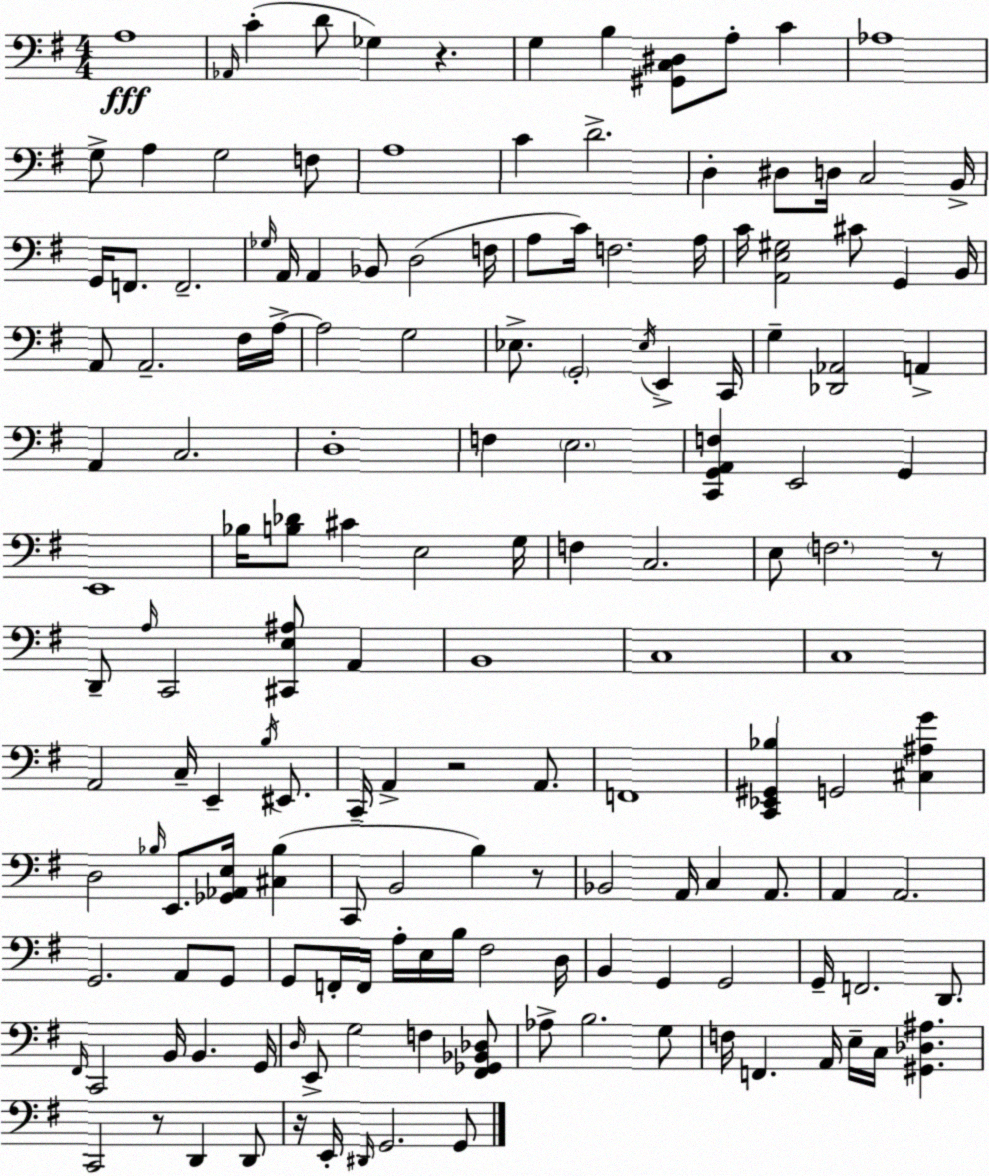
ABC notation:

X:1
T:
M:4/4
L:1/8
K:G clef=bass
!fff!A,8 | {_A,,/2} (.C2 D _G,2) z3 | G,2 B,2 [^G,,C,^D,] .A, C2 | _A,8 |
!accent!G, A,2 G,4 =F, | A,8 | C2 !accent!D6 | .D,2 ^D, =D,/2 C,4 !accent!B,,/2 |
G,,/2 =F,,3/2 !tenuto!=F,,6 | {_G,/2} A,,/2 A,,2 _B,, (D,4 =F,/2 | A, C/2) =F,6 A,/2 | C/2 [A,,E,^G,]4 ^C =G,,2 B,,/2 |
A,, !tenuto!A,,6 F,/2 !accent!A,/2- | A,4 G,4 | !accent!_E,3/2 .G,,4 {/_E,/2} !accent!=E,,2 C,,/2 | !tenuto!G,2 [_D,,_A,,]4 !accent!=A,,2 |
A,,2 C,6 | .D,8 | =F,2 E,6 | [C,,G,,A,,=F,]2 E,,4 G,,2 |
E,,8 | _B,/2 [=B,_D] ^C2 E,4 G,/2 | =F,2 C,6 | E, =F,6 z |
!tenuto!D,, {A,/2} C,,4 [^C,,E,^A,] =A,,2 | B,,8 | C,8 | C,8 |
A,,4 !tenuto!C,/2 !tenuto!E,,2 {/B,/2} ^E,,3/2 | !tenuto!C,,/2 !accent!A,,2 z4 A,,3/2 | =F,,8 | [C,,_E,,^G,,_B,]2 =G,,4 [^C,^A,=G]2 |
D,4 {_B,/2} E,,3/2 [_G,,_A,,E,]/2 ([^C,_B,]2 | C,, B,,4 B,2) z | _B,,4 A,,/2 C,2 A,,3/2 | A,,2 A,,6 |
G,,6 A,, G,, | G,, .=F,,/2 =F,,/2 .A,/2 E,/2 B,/2 ^F,4 D,/2 | B,,2 G,,2 G,,4 | !tenuto!G,,/2 =F,,6 D,,3/2 |
{F,,/2} C,,4 B,,/2 B,,3 G,,/2 | {D,/2} !accent!E,, G,4 =F,2 [^F,,_G,,_B,,_D,] | !accent!_A, B,6 G, | =F,/2 =F,,3 A,,/2 !tenuto!E,/2 C,/2 [^G,,_D,^A,]3 |
C,,4 z D,,2 D,, | z/2 .E,,/2 {^D,,/2} G,,6 G,, |]